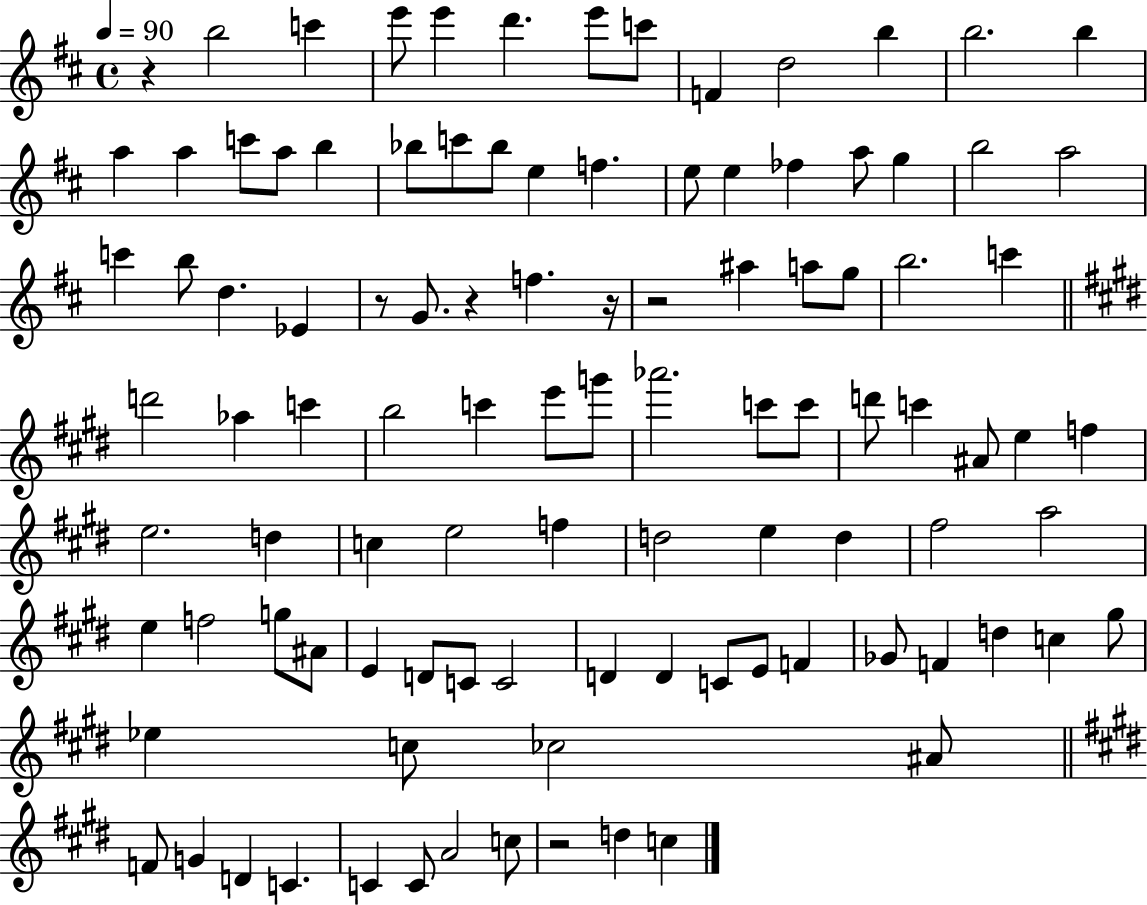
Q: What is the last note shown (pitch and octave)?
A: C5